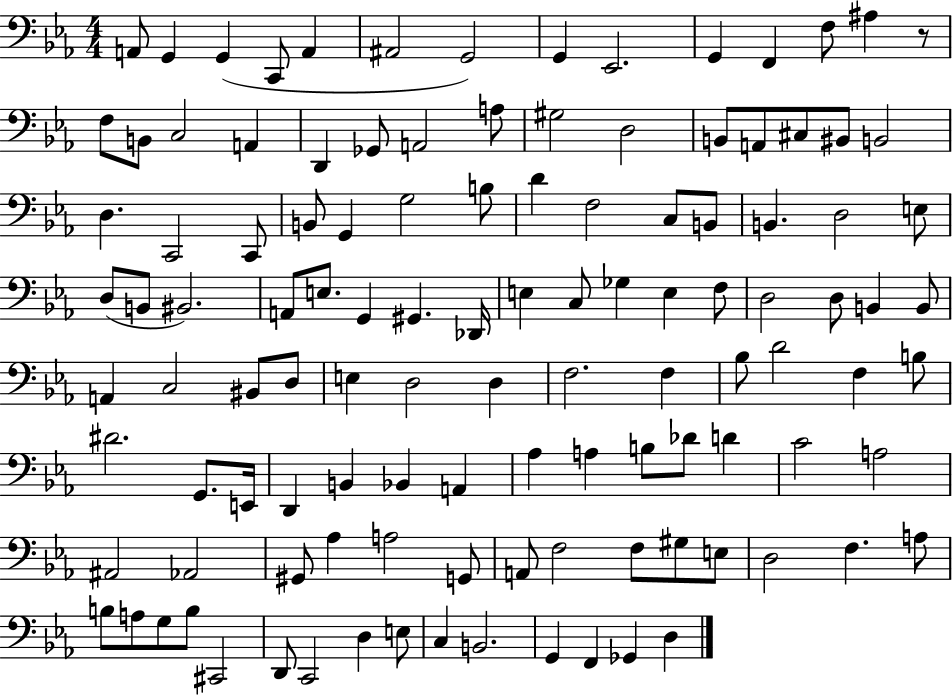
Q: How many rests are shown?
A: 1